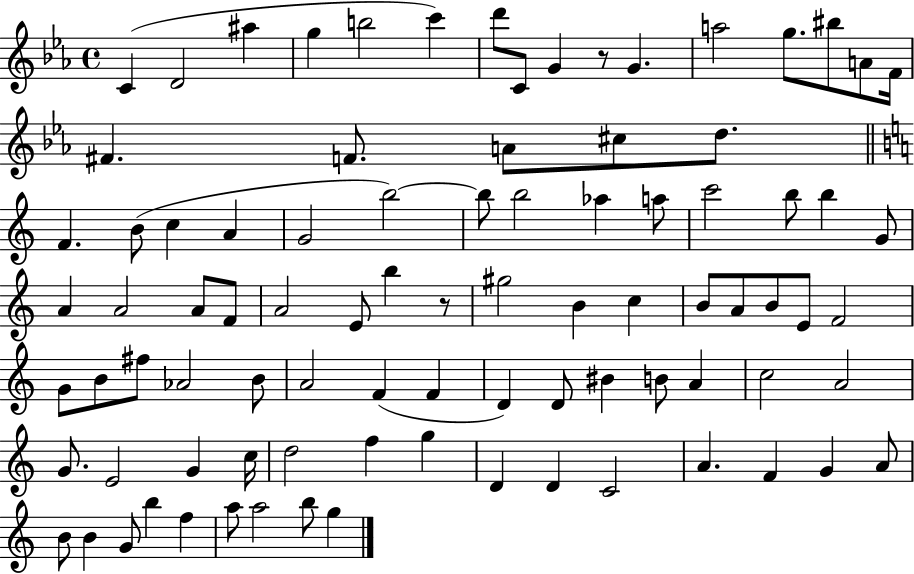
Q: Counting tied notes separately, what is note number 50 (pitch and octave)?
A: G4